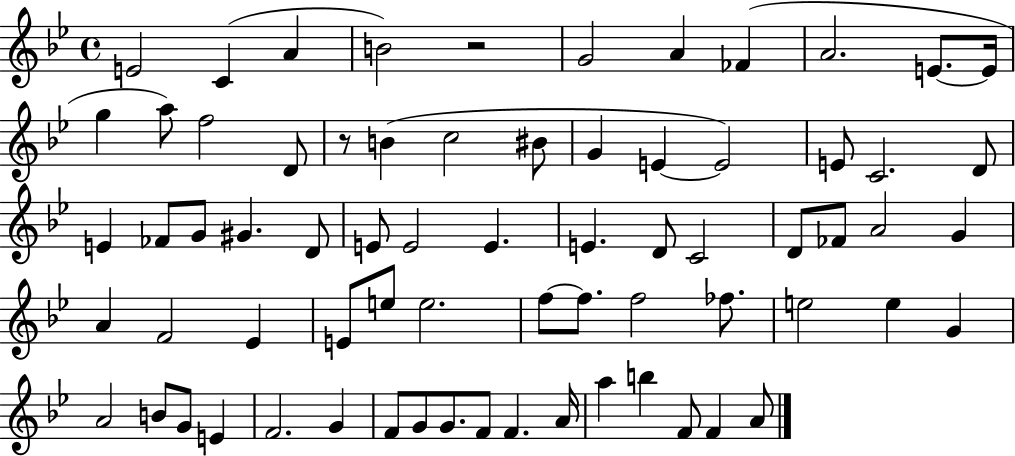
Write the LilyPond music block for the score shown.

{
  \clef treble
  \time 4/4
  \defaultTimeSignature
  \key bes \major
  e'2 c'4( a'4 | b'2) r2 | g'2 a'4 fes'4( | a'2. e'8.~ e'16 | \break g''4 a''8) f''2 d'8 | r8 b'4( c''2 bis'8 | g'4 e'4~ e'2) | e'8 c'2. d'8 | \break e'4 fes'8 g'8 gis'4. d'8 | e'8 e'2 e'4. | e'4. d'8 c'2 | d'8 fes'8 a'2 g'4 | \break a'4 f'2 ees'4 | e'8 e''8 e''2. | f''8~ f''8. f''2 fes''8. | e''2 e''4 g'4 | \break a'2 b'8 g'8 e'4 | f'2. g'4 | f'8 g'8 g'8. f'8 f'4. a'16 | a''4 b''4 f'8 f'4 a'8 | \break \bar "|."
}